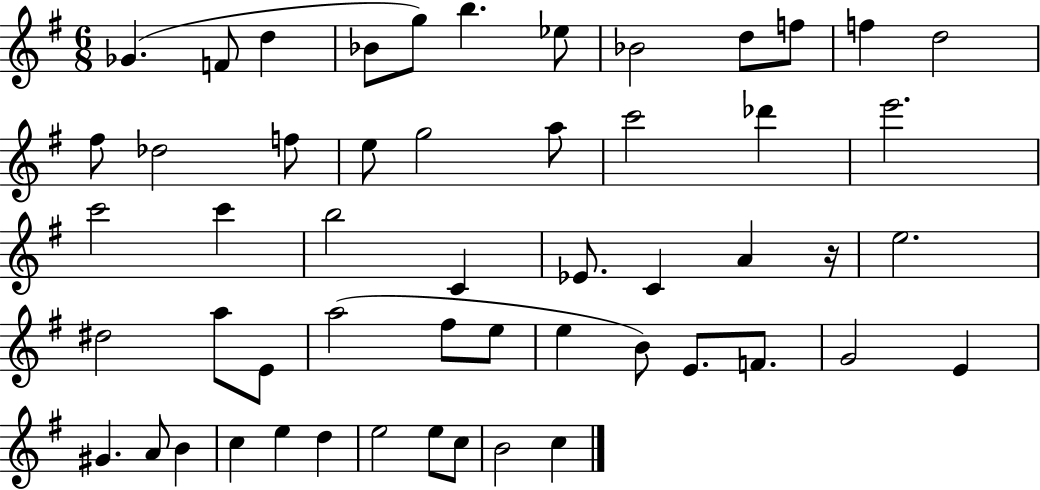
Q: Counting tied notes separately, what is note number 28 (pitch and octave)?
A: A4